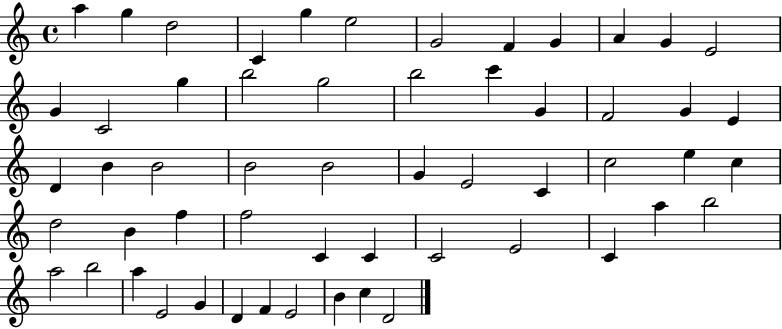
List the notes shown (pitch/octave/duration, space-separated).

A5/q G5/q D5/h C4/q G5/q E5/h G4/h F4/q G4/q A4/q G4/q E4/h G4/q C4/h G5/q B5/h G5/h B5/h C6/q G4/q F4/h G4/q E4/q D4/q B4/q B4/h B4/h B4/h G4/q E4/h C4/q C5/h E5/q C5/q D5/h B4/q F5/q F5/h C4/q C4/q C4/h E4/h C4/q A5/q B5/h A5/h B5/h A5/q E4/h G4/q D4/q F4/q E4/h B4/q C5/q D4/h